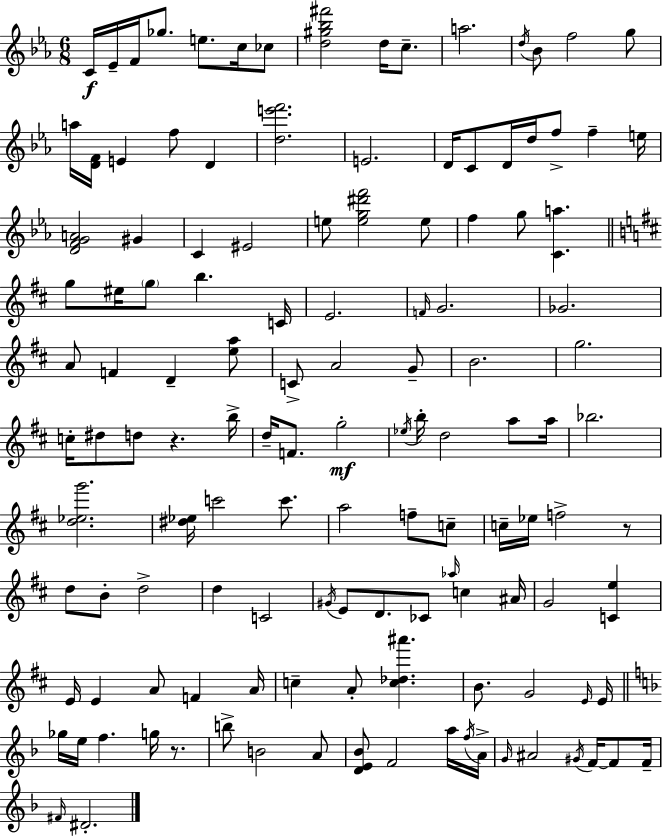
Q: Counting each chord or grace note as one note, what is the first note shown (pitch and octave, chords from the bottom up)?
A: C4